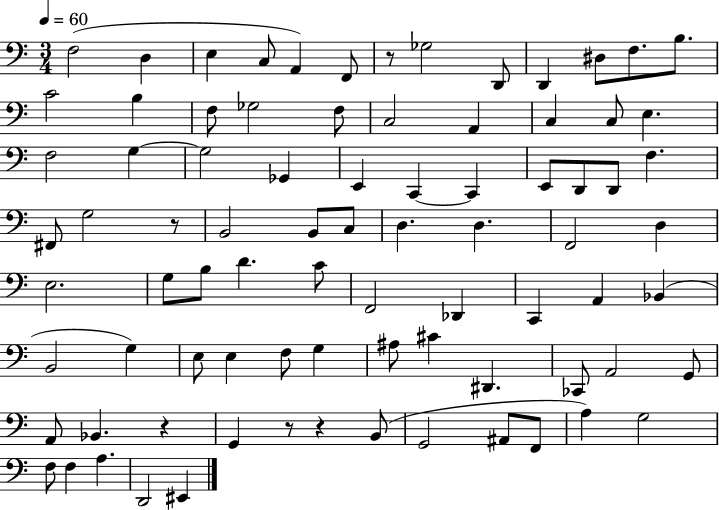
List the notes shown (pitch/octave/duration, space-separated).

F3/h D3/q E3/q C3/e A2/q F2/e R/e Gb3/h D2/e D2/q D#3/e F3/e. B3/e. C4/h B3/q F3/e Gb3/h F3/e C3/h A2/q C3/q C3/e E3/q. F3/h G3/q G3/h Gb2/q E2/q C2/q C2/q E2/e D2/e D2/e F3/q. F#2/e G3/h R/e B2/h B2/e C3/e D3/q. D3/q. F2/h D3/q E3/h. G3/e B3/e D4/q. C4/e F2/h Db2/q C2/q A2/q Bb2/q B2/h G3/q E3/e E3/q F3/e G3/q A#3/e C#4/q D#2/q. Cb2/e A2/h G2/e A2/e Bb2/q. R/q G2/q R/e R/q B2/e G2/h A#2/e F2/e A3/q G3/h F3/e F3/q A3/q. D2/h E#2/q